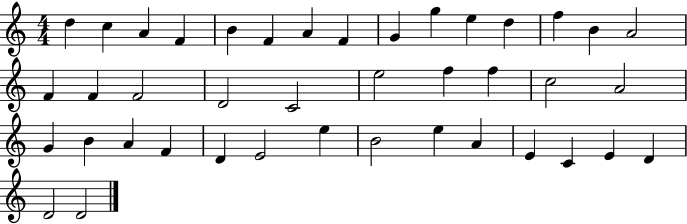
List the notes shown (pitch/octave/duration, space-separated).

D5/q C5/q A4/q F4/q B4/q F4/q A4/q F4/q G4/q G5/q E5/q D5/q F5/q B4/q A4/h F4/q F4/q F4/h D4/h C4/h E5/h F5/q F5/q C5/h A4/h G4/q B4/q A4/q F4/q D4/q E4/h E5/q B4/h E5/q A4/q E4/q C4/q E4/q D4/q D4/h D4/h